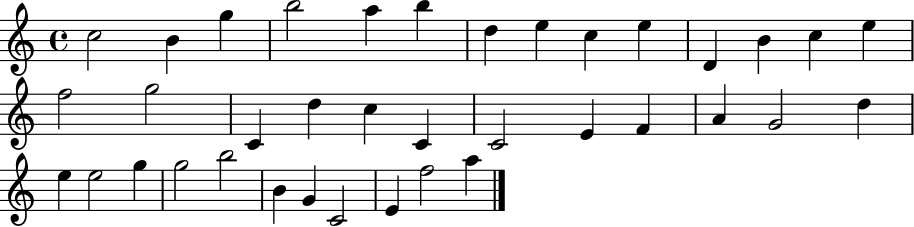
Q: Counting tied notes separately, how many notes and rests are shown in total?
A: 37